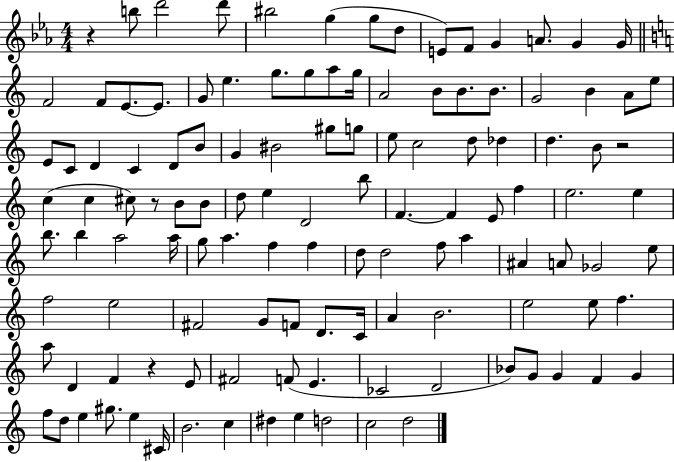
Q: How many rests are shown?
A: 4